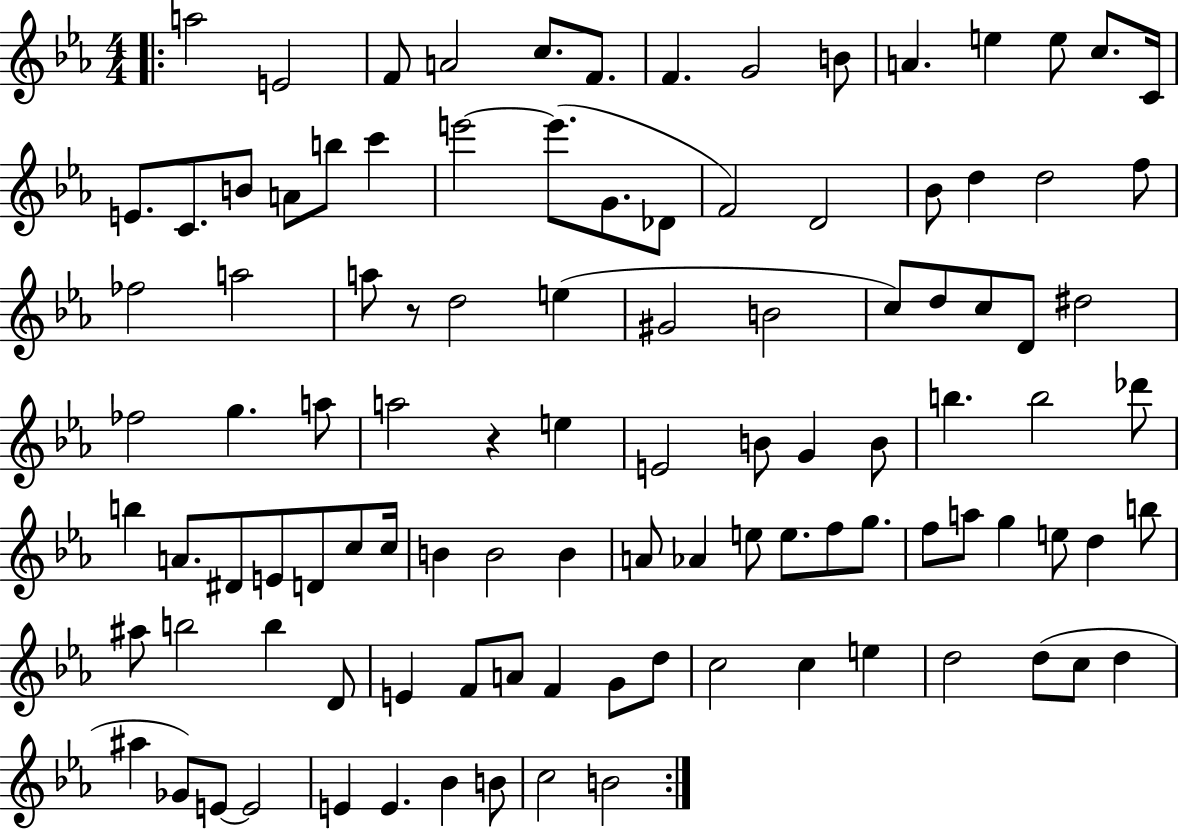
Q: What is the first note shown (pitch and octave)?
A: A5